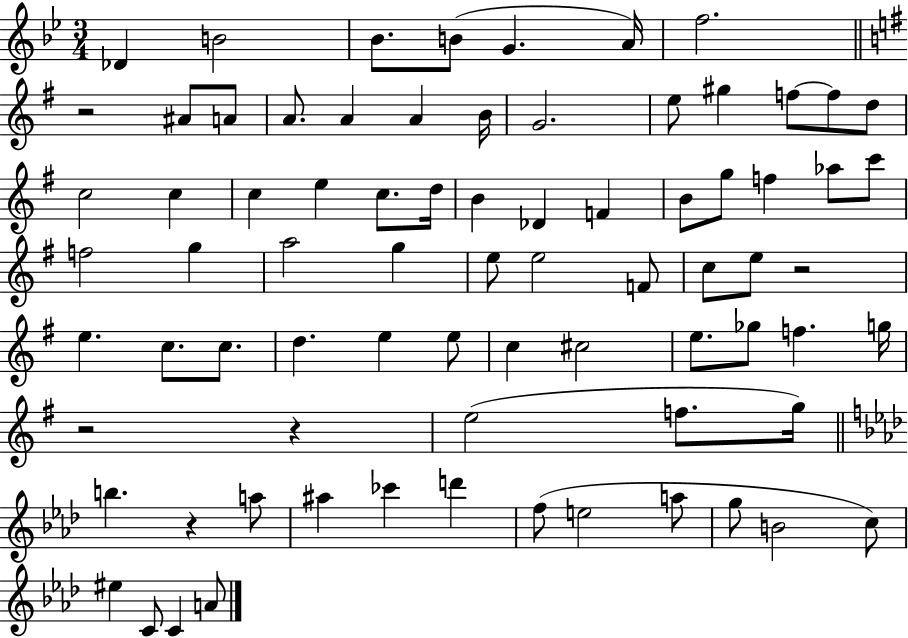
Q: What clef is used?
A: treble